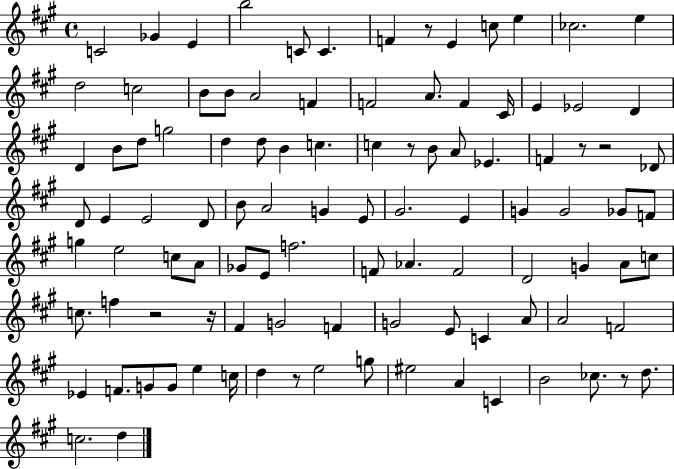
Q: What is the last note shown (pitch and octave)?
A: D5